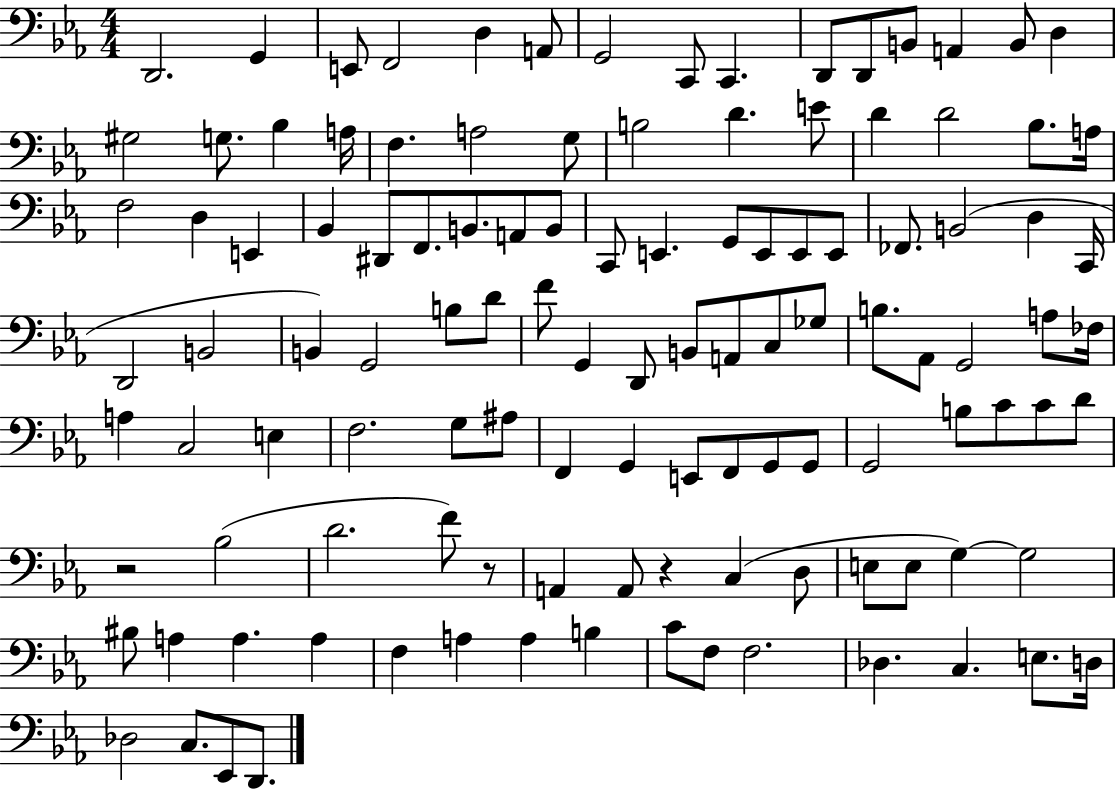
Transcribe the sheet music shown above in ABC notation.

X:1
T:
M:4/4
L:1/8
K:Eb clef=bass
D,,6 G,,2 | =E,, F,,4 D,2 =A,, | G,,4 C,, C,,3 | D,, D,, =B,, =A,,2 =B,, D,2 |
^G,4 =G,3/2 B,2 =A,/2 | F,3 =A,4 G, | =B,4 D3 =E | D2 D4 B,3/2 =A,/2 |
F,4 D,2 =E,,2 | B,,2 ^D,, F,,3/2 =B,,3/2 =A,, =B,, | C,, =E,,3 G,, =E,, =E,, =E,, | _F,,3/2 (=B,,4 D,2 C,,/2 |
D,,4 =B,,4 | =B,,2) G,,4 =B, D | F G,,2 D,, =B,, =A,, C, _G, | =B,3/2 A,, G,,4 =A, _F,/2 |
=A,2 C,4 =E,2 | F,6 G, ^A, | F,,2 G,,2 =E,, F,, G,, G,, | G,,4 =B, C C D |
z4 (B,4 | D6 F) z | =A,,2 =A,, z2 (C,2 D, | =E, =E, G,2-) G,4 |
^B, =A,2 =A,3 =A,2 | F,2 =A,2 =A,2 =B,2 | C F, F,6 | _D,3 C,3 =E,3/2 =D,/2 |
_D,4 C,3/2 E,, =D,,3/2 |]